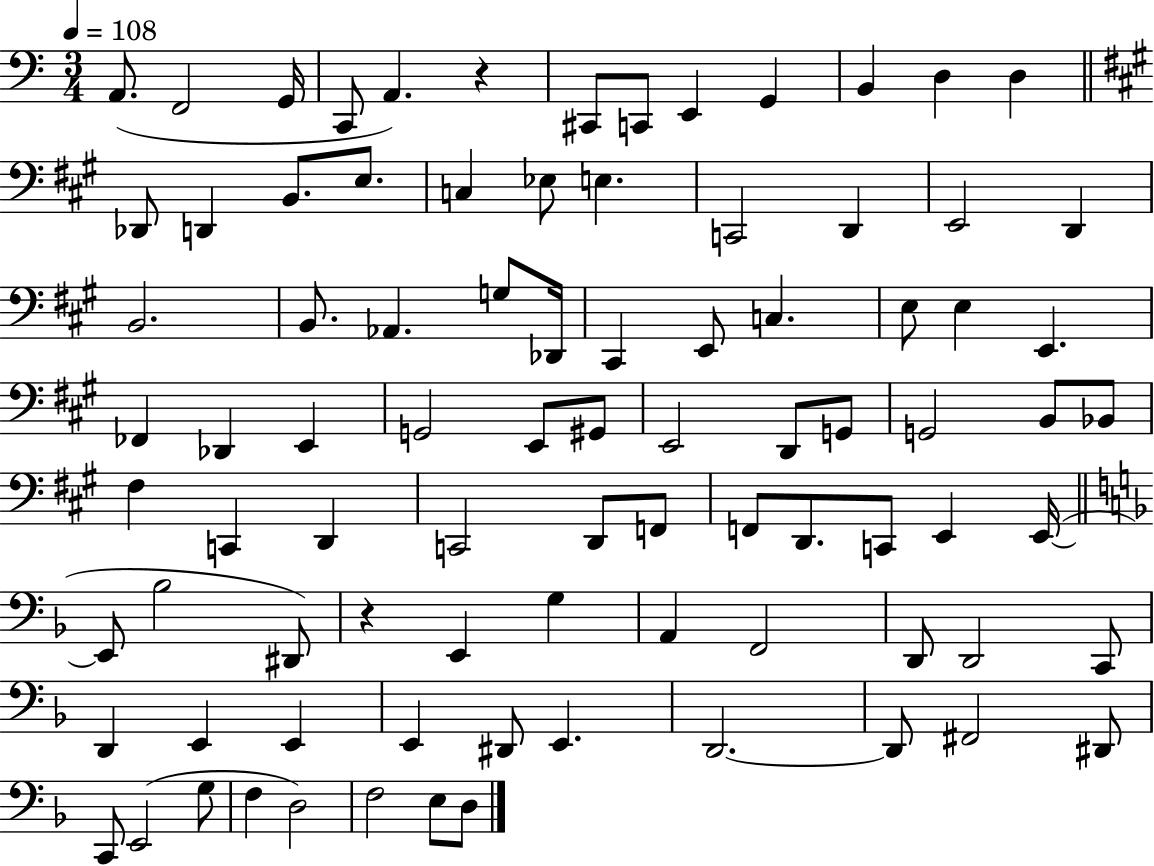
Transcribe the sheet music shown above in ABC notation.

X:1
T:
M:3/4
L:1/8
Q:1/4=108
K:C clef=bass
(A,,3/2 F,,4 G,,/2 | C,, A,,3) z2 | ^C,, =C,, E,,2 G,,2 | B,,2 D,2 D,2 ||
K:A clef=bass
_D,, =D,,2 B,,3/2 E,3/2 | =C,2 _E, =E,3 | =C,,4 D,,2 | E,,4 D,,2 |
B,,6 | B,,3/2 _A,,3 =G, _D,,/2 | C,,2 E,, =C,3 | E, E,2 E,,3 |
_F,,2 _D,,2 E,,2 | =G,,4 E,, ^G,, | E,,4 D,, =G,, | =G,,4 B,, _B,, |
F,2 =C,,2 D,,2 | =C,,4 D,, =F,, | =F,, D,,3/2 =C,, E,,2 (E,,/2- ||
K:Dm clef=bass
E,, B,4 ^D,,) | z2 E,,2 G,2 | A,,2 F,,4 | D,, D,,4 C,, |
D,,2 E,,2 E,,2 | E,,2 ^D,, E,,3 | D,,6- | D,, ^F,,4 ^D,, |
C,, (E,,4 G, | F,2 D,4) | F,4 E, D, |]